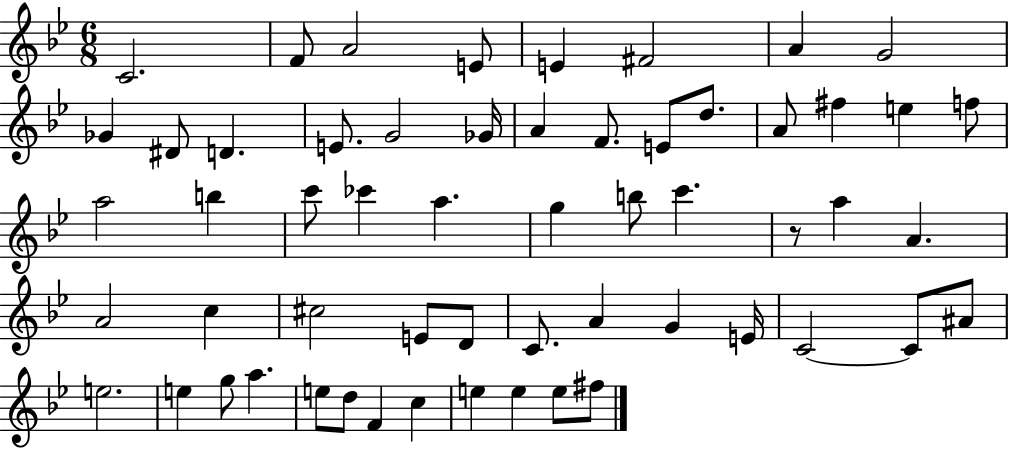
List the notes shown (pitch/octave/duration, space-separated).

C4/h. F4/e A4/h E4/e E4/q F#4/h A4/q G4/h Gb4/q D#4/e D4/q. E4/e. G4/h Gb4/s A4/q F4/e. E4/e D5/e. A4/e F#5/q E5/q F5/e A5/h B5/q C6/e Cb6/q A5/q. G5/q B5/e C6/q. R/e A5/q A4/q. A4/h C5/q C#5/h E4/e D4/e C4/e. A4/q G4/q E4/s C4/h C4/e A#4/e E5/h. E5/q G5/e A5/q. E5/e D5/e F4/q C5/q E5/q E5/q E5/e F#5/e